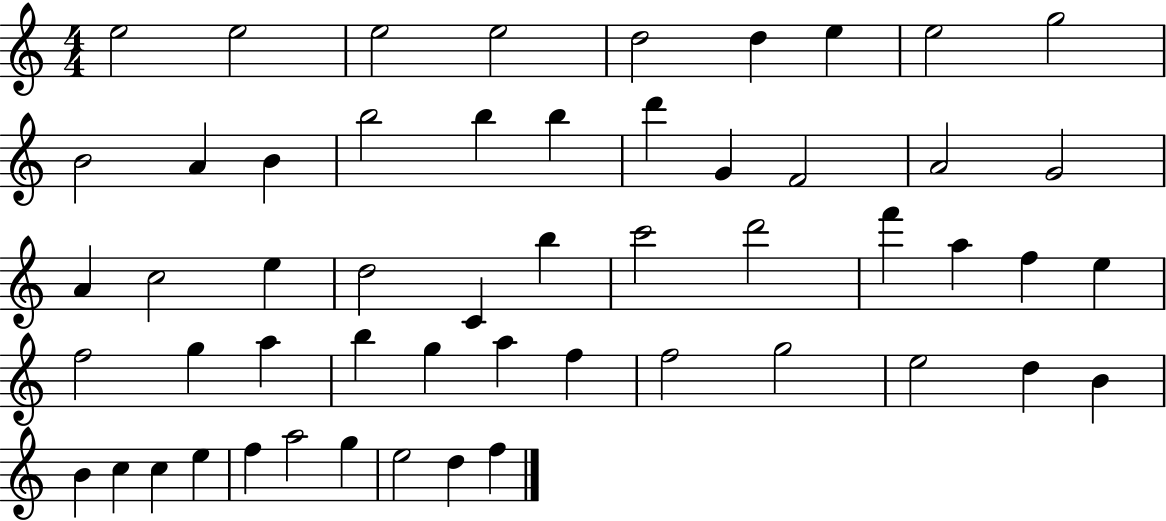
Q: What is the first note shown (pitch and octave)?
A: E5